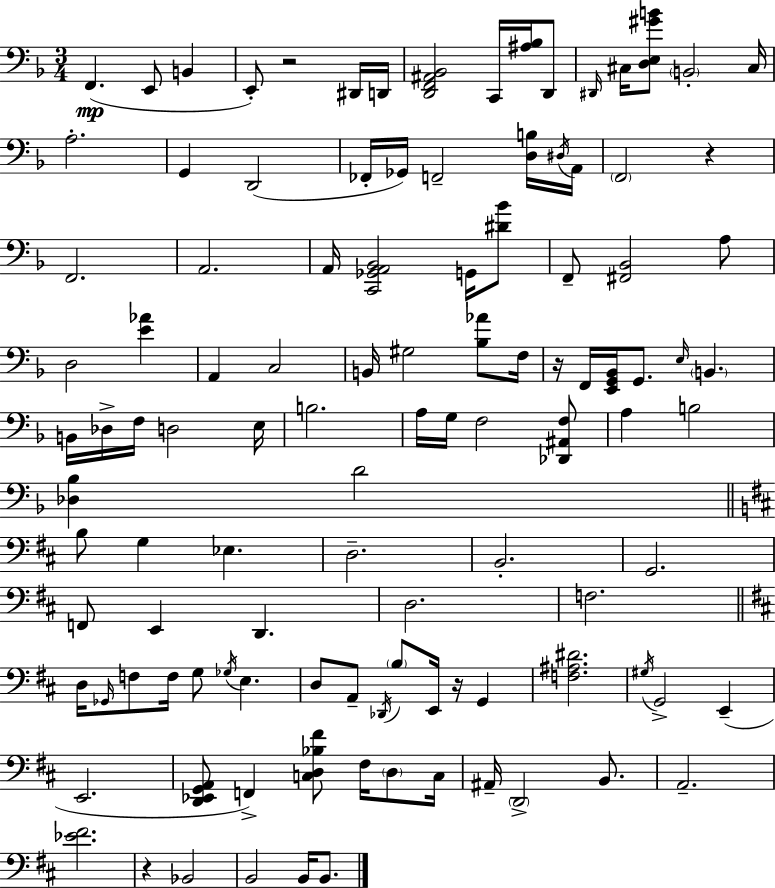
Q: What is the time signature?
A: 3/4